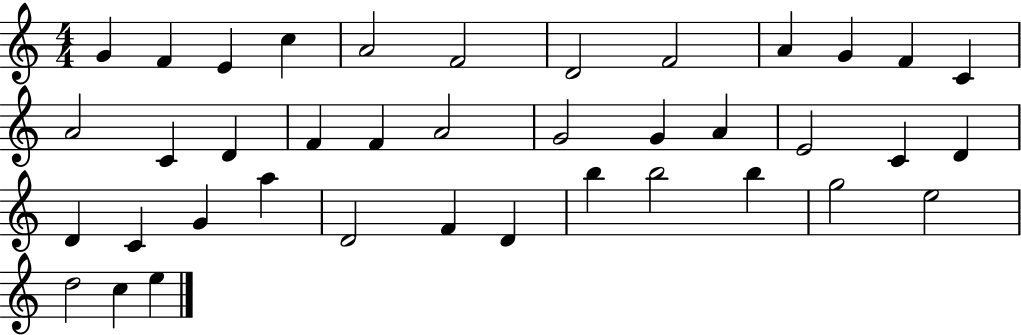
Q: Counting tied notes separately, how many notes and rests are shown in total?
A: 39